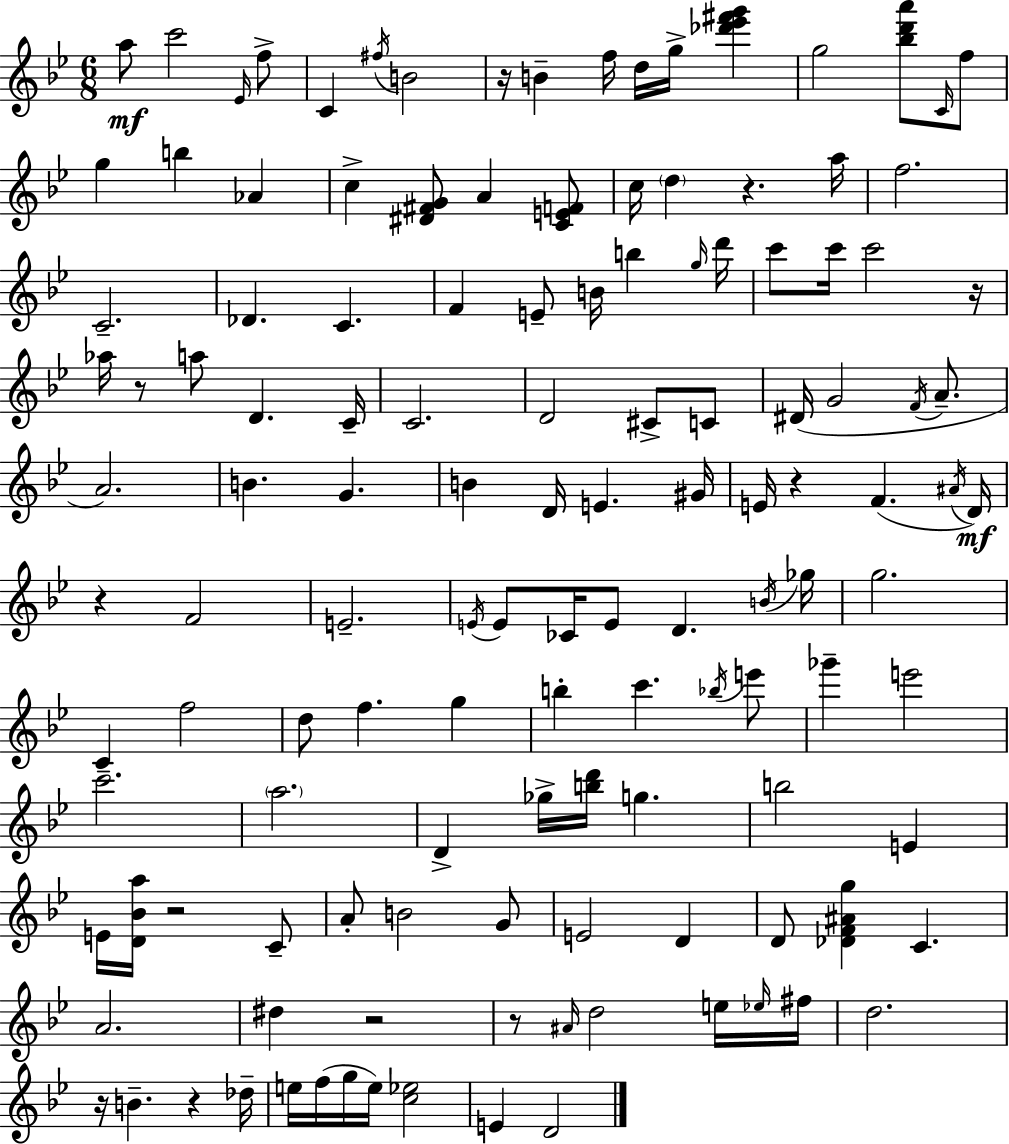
A5/e C6/h {Eb4/s} F5/e C4/q {F#5/s} B4/h R/s B4/q F5/s D5/s G5/s [Db6,Eb6,F#6,G6]/q G5/h [Bb5,D6,A6]/e {C4/s} F5/e G5/q B5/q Ab4/q C5/q [D#4,F#4,G4]/e A4/q [C4,E4,F4]/e C5/s D5/q R/q. A5/s F5/h. C4/h. Db4/q. C4/q. F4/q E4/e B4/s B5/q {G5/s} D6/s C6/e C6/s C6/h R/s Ab5/s R/e A5/e D4/q. C4/s C4/h. D4/h C#4/e C4/e D#4/s G4/h {F4/s} A4/e. A4/h. B4/q. G4/q. B4/q D4/s E4/q. G#4/s E4/s R/q F4/q. {A#4/s} D4/s R/q F4/h E4/h. {E4/s} E4/e Cb4/s E4/e D4/q. {B4/s} Gb5/s G5/h. C4/q F5/h D5/e F5/q. G5/q B5/q C6/q. {Bb5/s} E6/e Gb6/q E6/h C6/h. A5/h. D4/q Gb5/s [B5,D6]/s G5/q. B5/h E4/q E4/s [D4,Bb4,A5]/s R/h C4/e A4/e B4/h G4/e E4/h D4/q D4/e [Db4,F4,A#4,G5]/q C4/q. A4/h. D#5/q R/h R/e {A#4/s} D5/h E5/s {Eb5/s} F#5/s D5/h. R/s B4/q. R/q Db5/s E5/s F5/s G5/s E5/s [C5,Eb5]/h E4/q D4/h